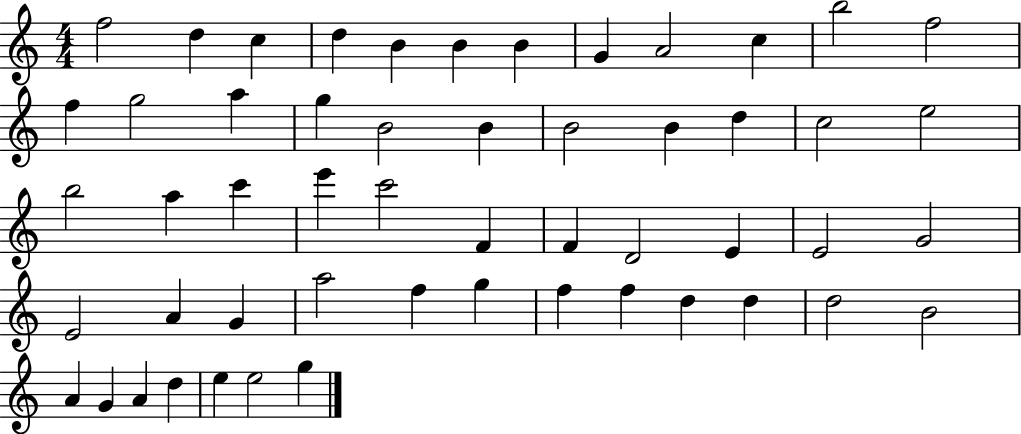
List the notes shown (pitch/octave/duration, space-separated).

F5/h D5/q C5/q D5/q B4/q B4/q B4/q G4/q A4/h C5/q B5/h F5/h F5/q G5/h A5/q G5/q B4/h B4/q B4/h B4/q D5/q C5/h E5/h B5/h A5/q C6/q E6/q C6/h F4/q F4/q D4/h E4/q E4/h G4/h E4/h A4/q G4/q A5/h F5/q G5/q F5/q F5/q D5/q D5/q D5/h B4/h A4/q G4/q A4/q D5/q E5/q E5/h G5/q